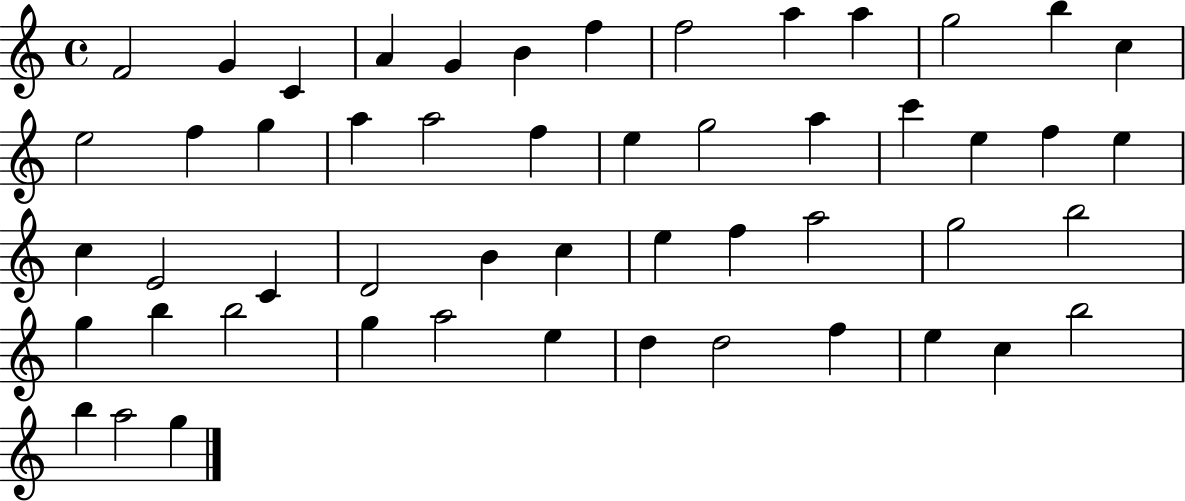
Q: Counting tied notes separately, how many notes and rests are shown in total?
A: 52